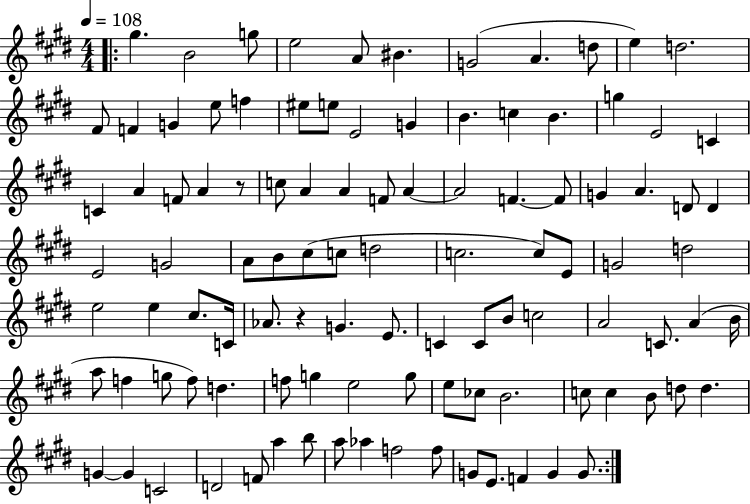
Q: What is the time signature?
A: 4/4